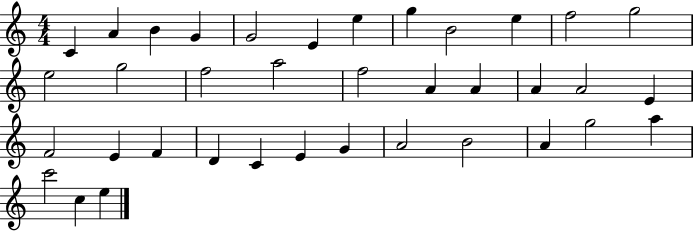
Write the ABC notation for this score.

X:1
T:
M:4/4
L:1/8
K:C
C2 A2 B2 G2 | G4 E2 e2 | g2 B4 e2 | f4 g4 |
e4 g4 | f4 a4 | f4 A2 A2 | A2 A4 E2 |
F4 E2 F2 | D2 C2 E2 G2 | A4 B4 | A2 g4 a2 |
c'4 c2 e2 |]